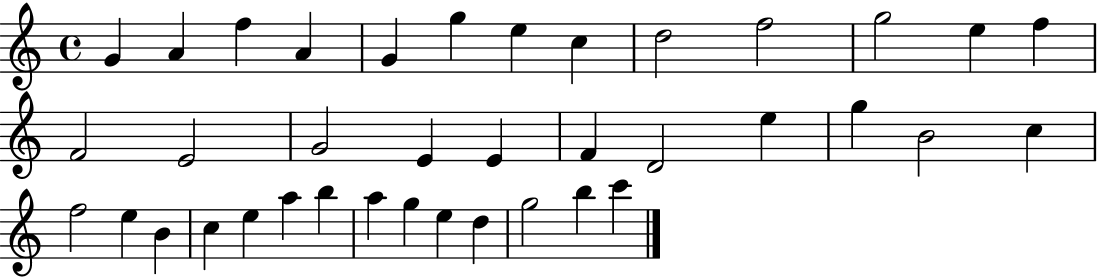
G4/q A4/q F5/q A4/q G4/q G5/q E5/q C5/q D5/h F5/h G5/h E5/q F5/q F4/h E4/h G4/h E4/q E4/q F4/q D4/h E5/q G5/q B4/h C5/q F5/h E5/q B4/q C5/q E5/q A5/q B5/q A5/q G5/q E5/q D5/q G5/h B5/q C6/q